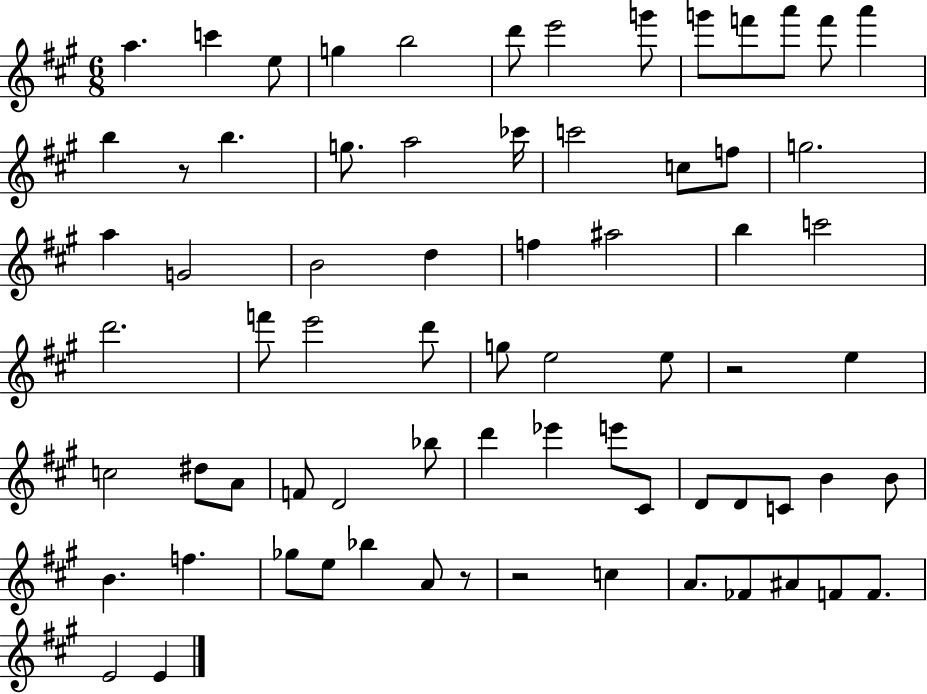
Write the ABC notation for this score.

X:1
T:
M:6/8
L:1/8
K:A
a3 =c'2 e | =g2 b4 | d' e'4 =g' | =g' =f' a' =f' a'2 |
b2 z b3 | =g3/2 a4 _c'/2 | =c'4 =c =f | =g6 |
a2 =G4 | B4 d2 | =f2 ^a4 | b2 =c'4 |
d'6 | =f' e'4 d' | =g e4 e | z4 e2 |
=c4 ^d A | =F D4 _b | d'2 _e'2 =e' C | D D =C B2 B |
B3 =f3 | _g e _b2 A z | z4 =c2 | A3/2 _F ^A =F =F3/2 |
E4 E2 |]